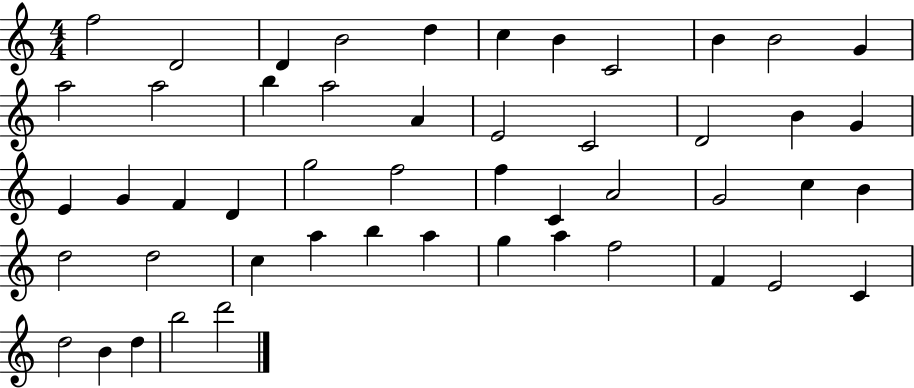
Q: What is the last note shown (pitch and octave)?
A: D6